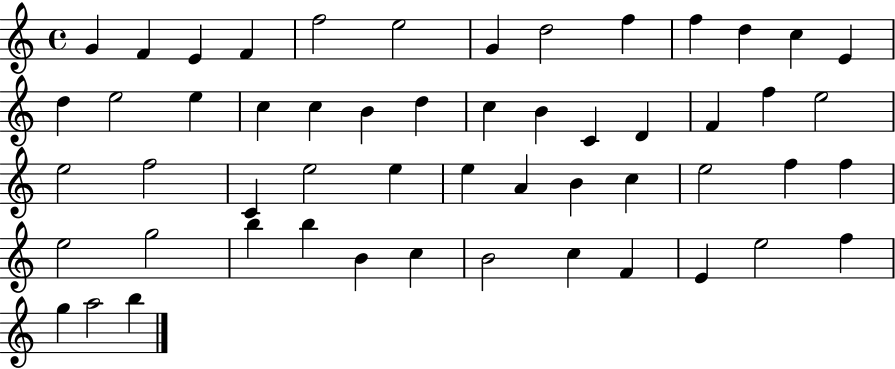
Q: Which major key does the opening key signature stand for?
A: C major